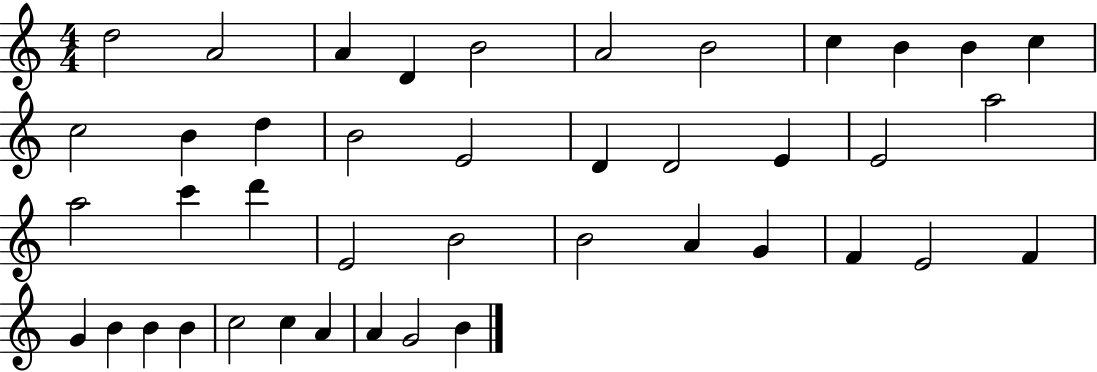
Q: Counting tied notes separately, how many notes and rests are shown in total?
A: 42